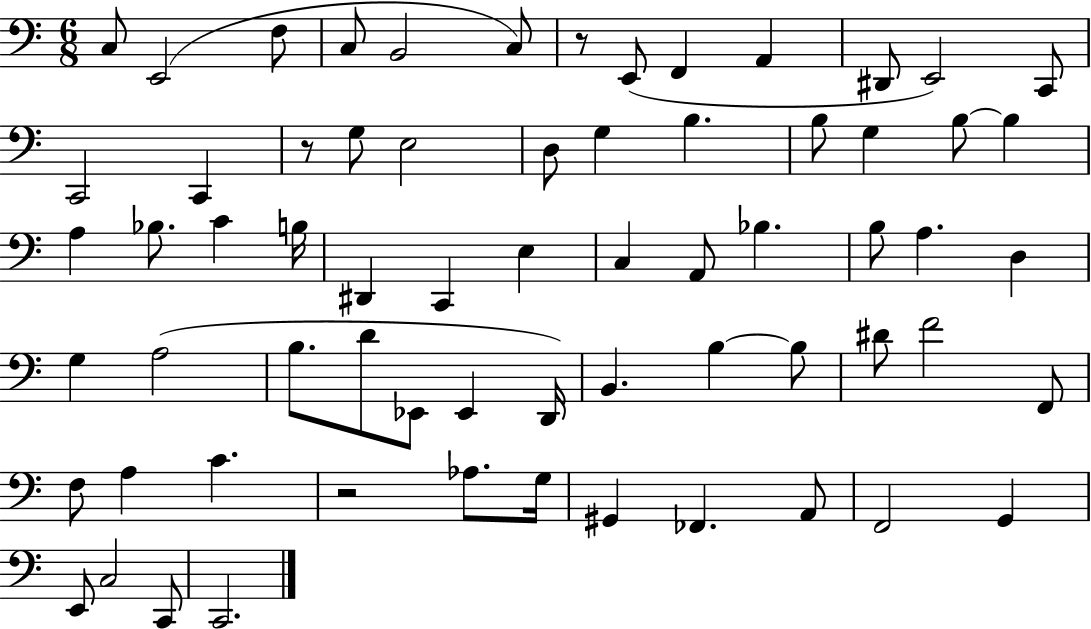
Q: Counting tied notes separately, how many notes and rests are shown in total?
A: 66